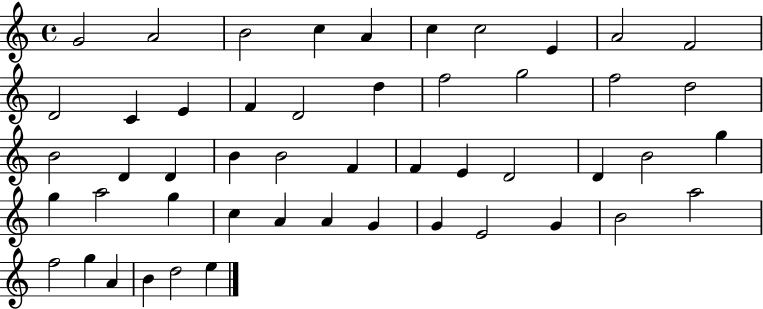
{
  \clef treble
  \time 4/4
  \defaultTimeSignature
  \key c \major
  g'2 a'2 | b'2 c''4 a'4 | c''4 c''2 e'4 | a'2 f'2 | \break d'2 c'4 e'4 | f'4 d'2 d''4 | f''2 g''2 | f''2 d''2 | \break b'2 d'4 d'4 | b'4 b'2 f'4 | f'4 e'4 d'2 | d'4 b'2 g''4 | \break g''4 a''2 g''4 | c''4 a'4 a'4 g'4 | g'4 e'2 g'4 | b'2 a''2 | \break f''2 g''4 a'4 | b'4 d''2 e''4 | \bar "|."
}